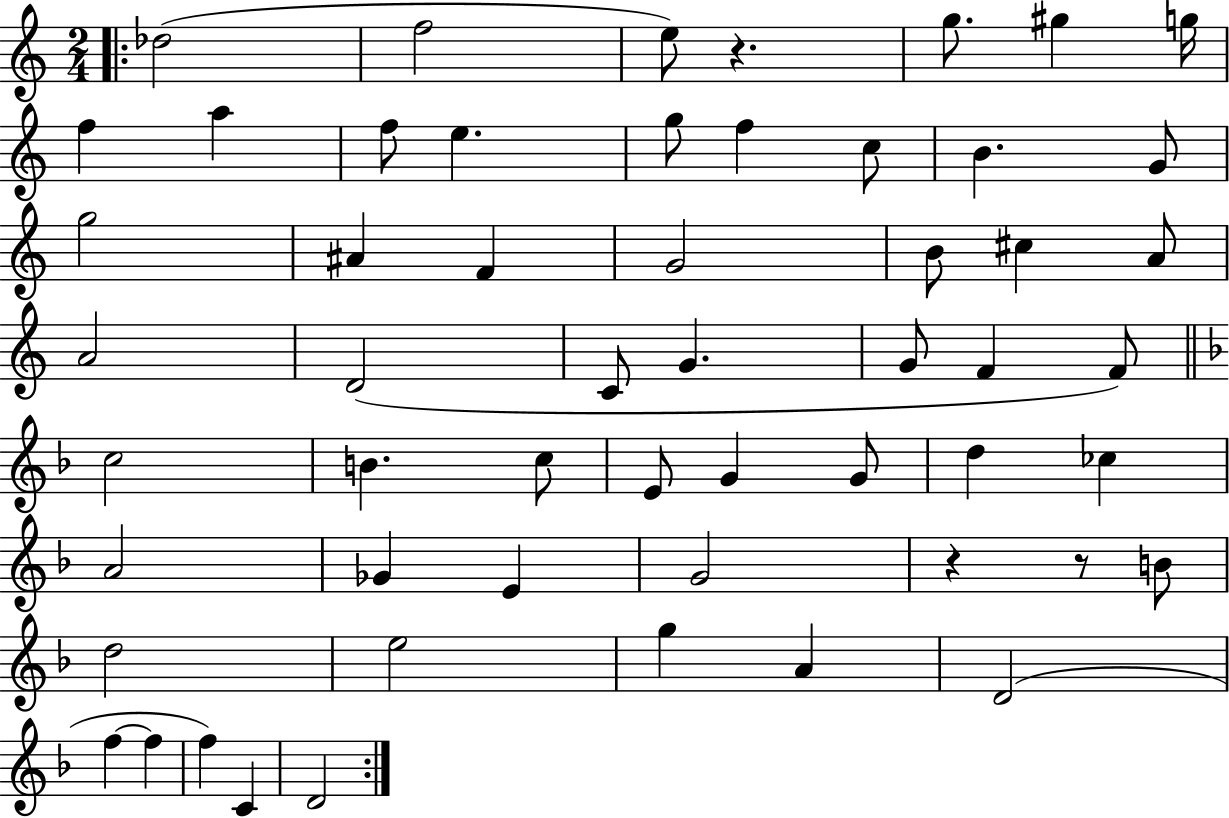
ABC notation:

X:1
T:
M:2/4
L:1/8
K:C
|: (_d4 | f4 | e) z3 | g3/2 ^g2 =g/2 |
f2 a2 | f e3 | g f2 c | B3 G |
g4 | ^A2 F2 | G4 | B ^c2 A |
A4 | (D4 | C G3 | G F2 F) ||
K:F
c4 | =B3 c | E G2 G | d2 _c2 |
A4 | _G2 E2 | G4 | z2 z =B |
d4 | e4 | g2 A2 | (D4 |
f2- f2 | f2) C2 | D4 :|